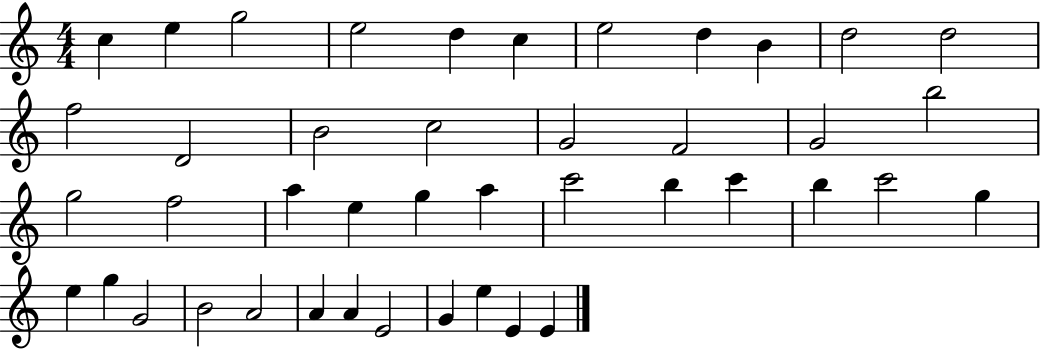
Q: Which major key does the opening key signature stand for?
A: C major